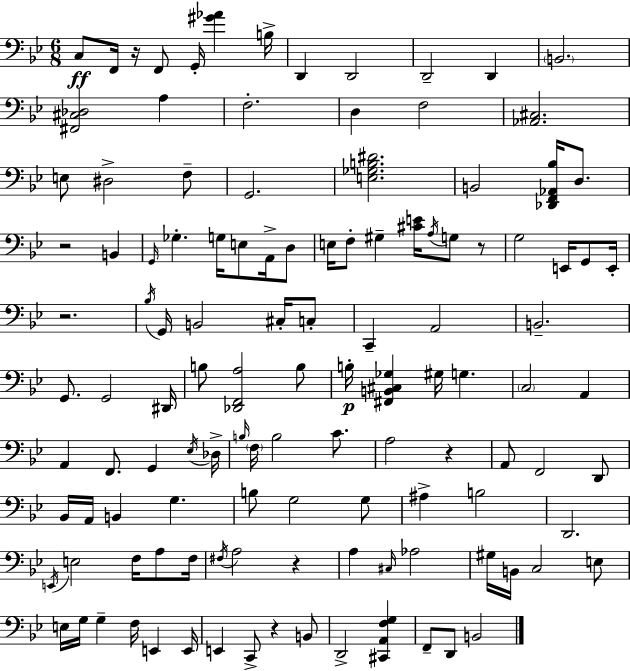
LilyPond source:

{
  \clef bass
  \numericTimeSignature
  \time 6/8
  \key bes \major
  c8\ff f,16 r16 f,8 g,16-. <gis' aes'>4 b16-> | d,4 d,2 | d,2-- d,4 | \parenthesize b,2. | \break <fis, cis des>2 a4 | f2.-. | d4 f2 | <aes, cis>2. | \break e8 dis2-> f8-- | g,2. | <e ges b dis'>2. | b,2 <des, f, aes, bes>16 d8. | \break r2 b,4 | \grace { g,16 } ges4.-. g16 e8 a,16-> d8 | e16 f8-. gis4-- <cis' e'>16 \acciaccatura { a16 } g8 r8 | g2 e,16 g,8 e,16-. | \break r2. | \acciaccatura { bes16 } g,16 b,2 cis16-. c8-. | c,4-- a,2 | b,2.-- | \break g,8. g,2 dis,16 | b8 <des, f, a>2 b8 | b16-.\p <fis, b, cis ges>4 gis16 g4. | \parenthesize c2 a,4 | \break a,4 f,8. g,4 \acciaccatura { ees16 } des16-> | \grace { b16 } \parenthesize f16 b2 c'8. | a2 r4 | a,8 f,2 d,8 | \break bes,16 a,16 b,4 g4. | b8 g2 g8 | ais4-> b2 | d,2. | \break \acciaccatura { e,16 } e2 f16 a8 f16 | \acciaccatura { fis16 } a2 r4 | a4 \grace { cis16 } aes2 | gis16 b,16 c2 e8 | \break e16 g16 g4-- f16 e,4 e,16 | e,4 c,8-> r4 b,8 | d,2-> <cis, a, f g>4 | f,8-- d,8 b,2 | \break \bar "|."
}